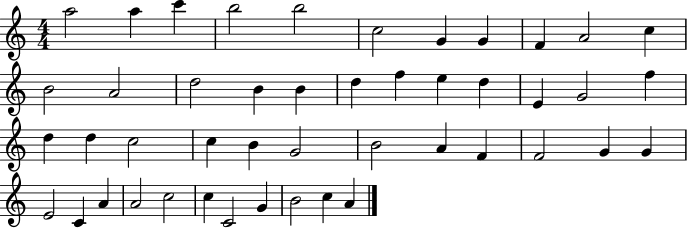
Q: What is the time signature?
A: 4/4